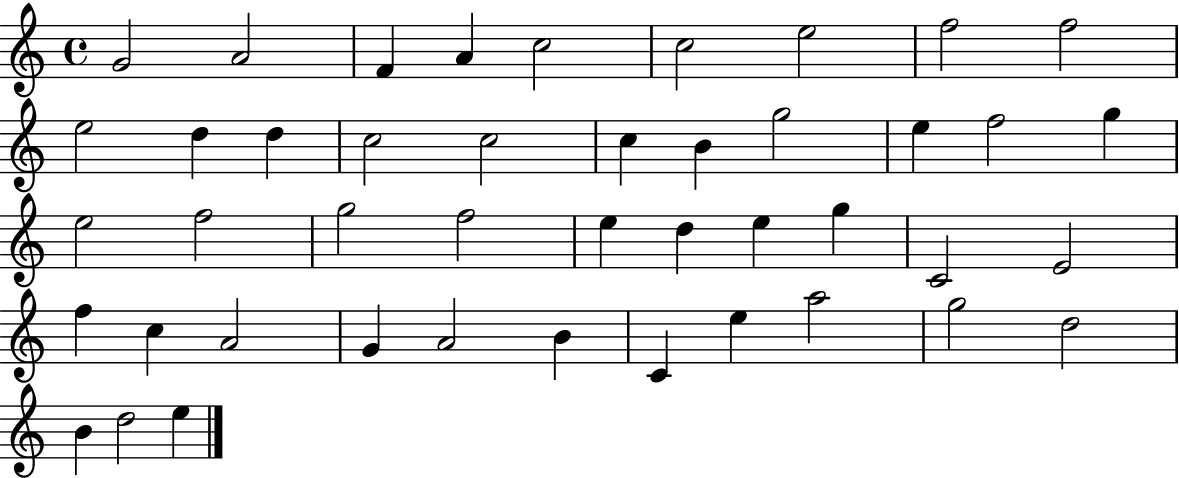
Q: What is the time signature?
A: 4/4